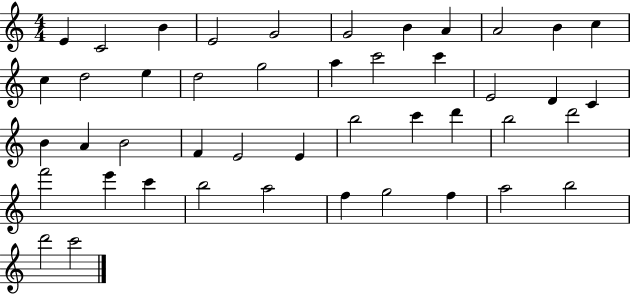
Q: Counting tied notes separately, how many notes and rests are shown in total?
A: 45